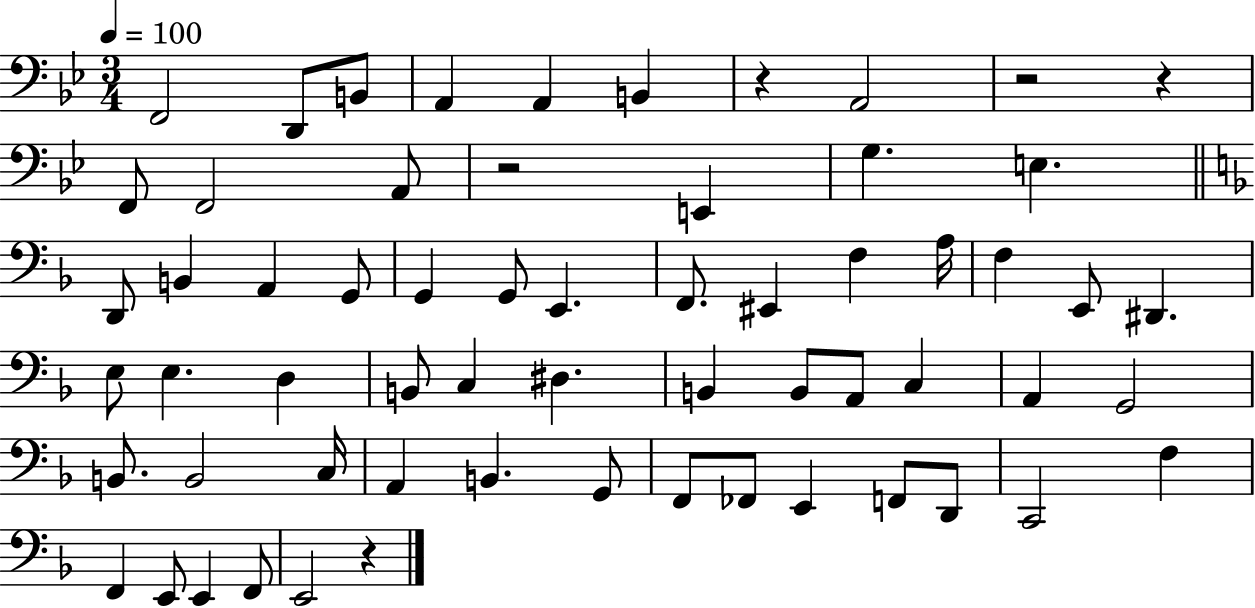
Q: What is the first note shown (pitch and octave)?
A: F2